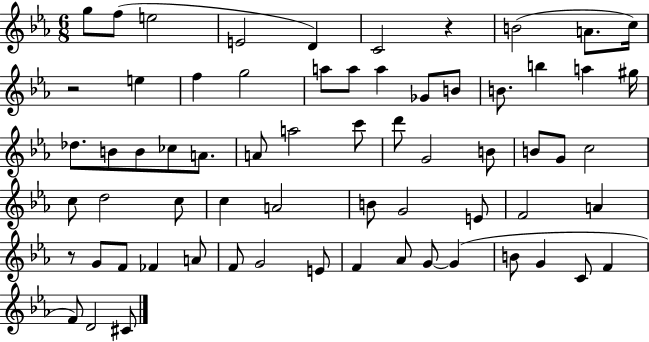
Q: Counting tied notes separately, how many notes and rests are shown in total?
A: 66